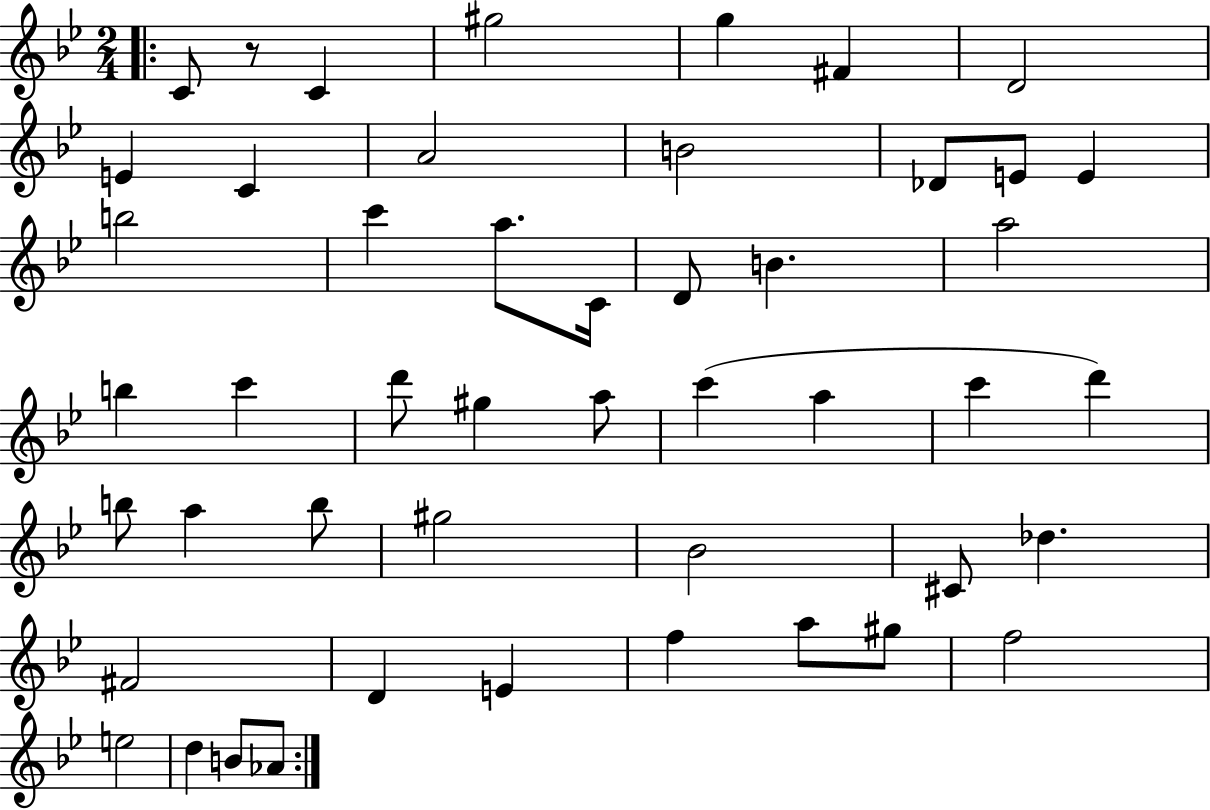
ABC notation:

X:1
T:
M:2/4
L:1/8
K:Bb
|: C z C2 | ^g4 | g2 ^F2 | D4 |
=E2 C2 | A4 | =B4 | _D =E =E2 |
=b4 | c'2 a3/2 C/2 | D =B3 | a4 |
=b2 c'2 | d' ^g2 a | (c'2 a2 | c'2 d'2) |
=b a2 =b | ^g4 | B4 | ^C _d3 |
^F4 | D2 =E2 | f2 a ^g | f4 |
=e4 | d2 =B _A :|